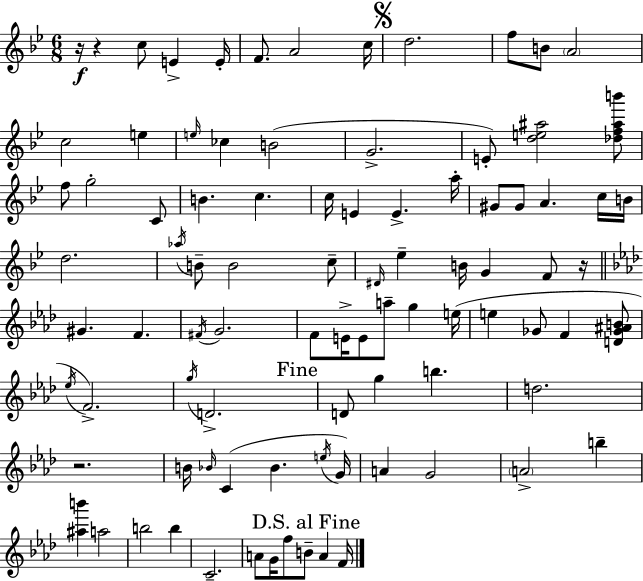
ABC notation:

X:1
T:
M:6/8
L:1/8
K:Gm
!f!z/2 z2 c !accent!=E2 .=E/2 | F3/2 A4 c/2 !segno!| d6 | f =B A4 |
c4 =e2 | {=e/2} _c2 (=B4 | !accent!G6 | .=E) [d=e^a]4 [_df^a=b'] |
f .g4 C | =B3 c3 | c/2 =E2 !accent!=E3 .a/2 | ^G ^G A3 c/2 =B/2 |
d6 | {/_a/2} !tenuto!=B =B4 !tenuto!c | {^D/2} !tenuto!e2 =B/2 G2 F z/2 ||
K:Fm
^G3 F3 | {/^F/2} G6 | F !accent!=E/2 =E !tenuto!=a g2 (=e/2 | =e2 _G F2 [=D_G^A=B] |
{/e/2} !accent!F6) | {/g/2} !accent!=D6 "^Fine"| =D g2 =b3 | =d6 |
z6 | =B/2 {_B/2} (C2 _B3 {/=e/2} G/2) | =A2 G4 | !accent!=A4 !tenuto!=b2 |
[^a=b']2 =a4 | =b4 =b2 | !tenuto!C6 | =A G/2 f !tenuto!=B =A2 F/2 "^D.S. al Fine"|]